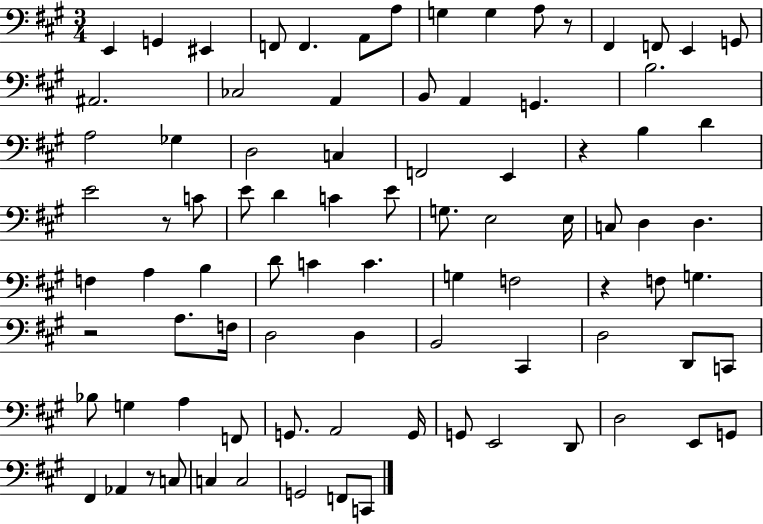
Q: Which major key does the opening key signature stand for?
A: A major